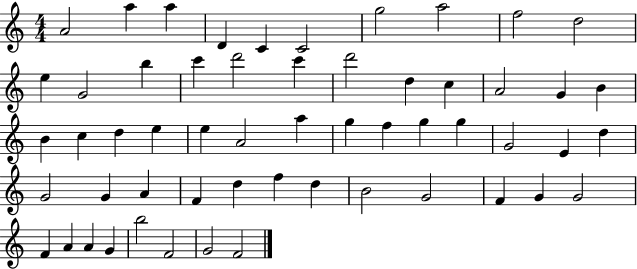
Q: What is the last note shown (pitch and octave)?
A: F4